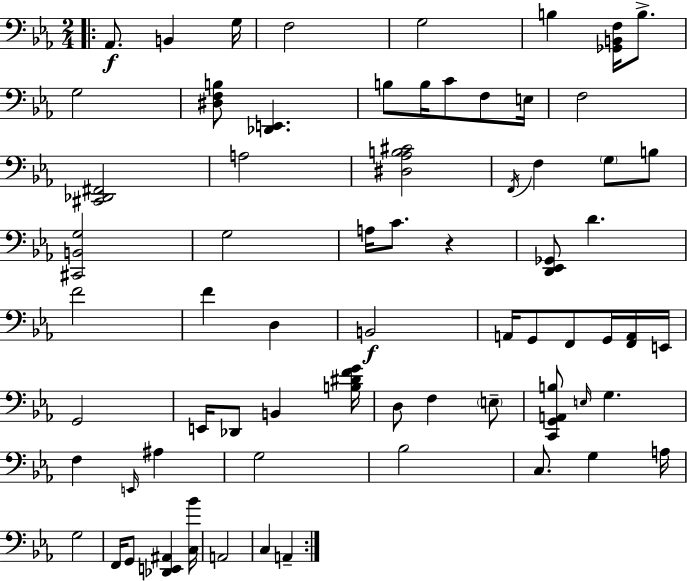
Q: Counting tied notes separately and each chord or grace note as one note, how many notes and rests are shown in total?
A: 68